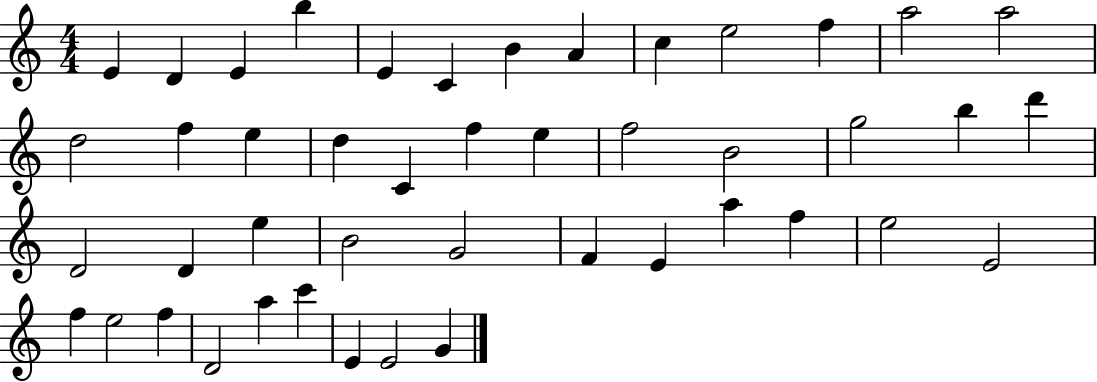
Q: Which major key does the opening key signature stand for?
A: C major